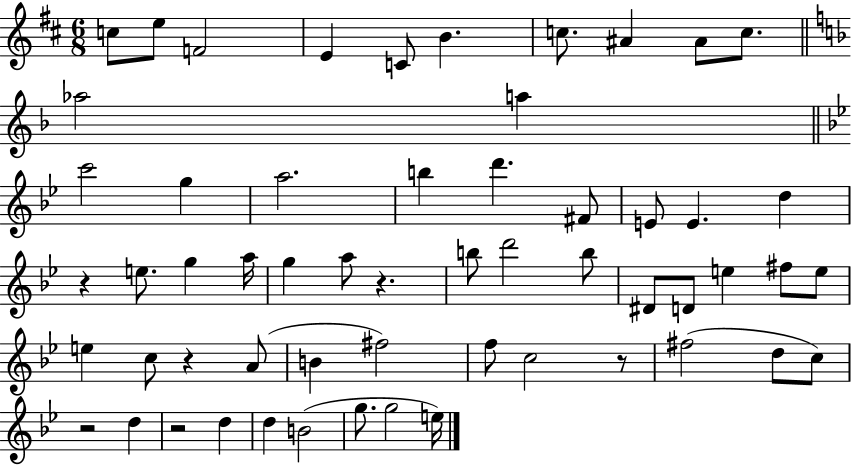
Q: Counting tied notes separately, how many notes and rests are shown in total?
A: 57